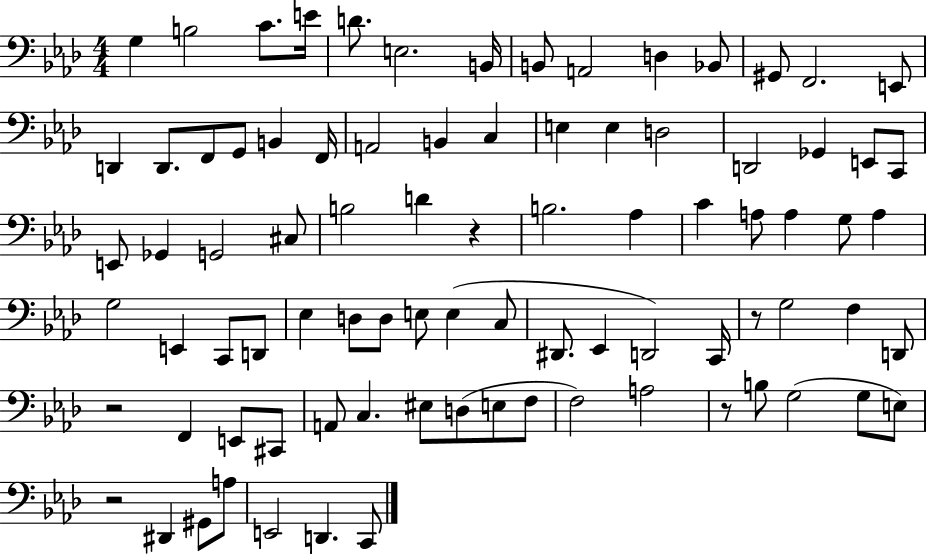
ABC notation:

X:1
T:
M:4/4
L:1/8
K:Ab clef=bass
G,2 =B,4 C3/2 =E/2 | =D3/2 =E,6 =B,,/2 | =B,, =A,,4 =D,2 _B,, | ^G,, F,,6 =E,, |
=D,,2 =D,,3/2 F,, G,, =B,,2 F,,/2 | =A,,4 =B,,2 C,2 | =E,2 =E,2 =D,4 | =D,,4 _G,,2 =E,, C,, |
=E,, _G,,2 =G,,4 ^C, | =B,4 =D2 z2 | =B,6 A,2 | C2 =A, =A,2 G, =A,2 |
G,4 =E,,2 C,, =D,, | E,2 =D, =D, =E, (=E,2 C, | ^D,,3/2 E,,2 =D,,4) C,,/2 | z G,4 F,2 =D,, |
z4 F,,2 =E,, ^C,, | =A,, C,3 ^E, (=D, =E, F, | F,4) =A,4 | z =B, (G,4 G, =E,) |
z4 ^D,,2 ^G,, =A, | =E,,4 =D,,3 C,, |]